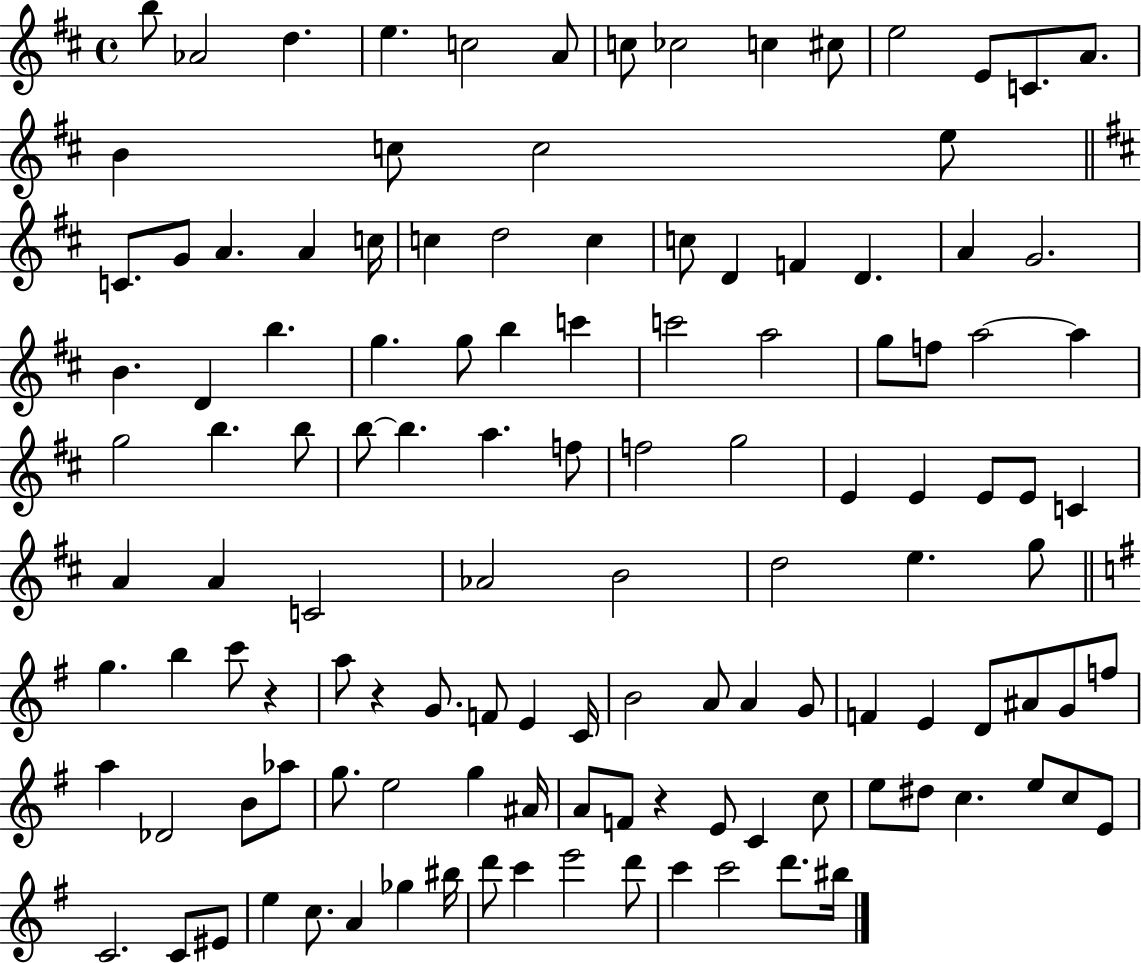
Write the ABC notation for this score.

X:1
T:
M:C
L:1/8
K:D
b _A4 d3 | e3 =c4 A | =c _c4 =c2 ^c | e4 E =C3/2 A3/2 |
B2 =c =c4 e ||
K:Bm
=C3/2 G A3 A2 =c/2 | =c2 d4 =c2 | =c D2 =F2 D3 | A2 G6 |
B3 D2 b3 | g3 g b2 =c'2 | =c'4 a4 | g =f a4- a2 |
g4 b3 b | b- b3 a3 =f | =f4 g4 | E2 E2 E E =C2 |
A2 A2 =C4 | _A4 B4 | d4 e3 g ||
K:Em
g3 b2 c' z2 | a z2 G3/2 =F E2 C/2 | B4 A A2 G | =F2 E2 D ^A G =f |
a2 _D4 B _a | g3/2 e4 g2 ^A/2 | A =F z2 E C2 c | e ^d c3 e c E |
C6 C ^E | e2 c3/2 A2 _g2 ^b/2 | d' c'2 e'4 d' | c'2 c'4 d'3/2 ^b/2 |]